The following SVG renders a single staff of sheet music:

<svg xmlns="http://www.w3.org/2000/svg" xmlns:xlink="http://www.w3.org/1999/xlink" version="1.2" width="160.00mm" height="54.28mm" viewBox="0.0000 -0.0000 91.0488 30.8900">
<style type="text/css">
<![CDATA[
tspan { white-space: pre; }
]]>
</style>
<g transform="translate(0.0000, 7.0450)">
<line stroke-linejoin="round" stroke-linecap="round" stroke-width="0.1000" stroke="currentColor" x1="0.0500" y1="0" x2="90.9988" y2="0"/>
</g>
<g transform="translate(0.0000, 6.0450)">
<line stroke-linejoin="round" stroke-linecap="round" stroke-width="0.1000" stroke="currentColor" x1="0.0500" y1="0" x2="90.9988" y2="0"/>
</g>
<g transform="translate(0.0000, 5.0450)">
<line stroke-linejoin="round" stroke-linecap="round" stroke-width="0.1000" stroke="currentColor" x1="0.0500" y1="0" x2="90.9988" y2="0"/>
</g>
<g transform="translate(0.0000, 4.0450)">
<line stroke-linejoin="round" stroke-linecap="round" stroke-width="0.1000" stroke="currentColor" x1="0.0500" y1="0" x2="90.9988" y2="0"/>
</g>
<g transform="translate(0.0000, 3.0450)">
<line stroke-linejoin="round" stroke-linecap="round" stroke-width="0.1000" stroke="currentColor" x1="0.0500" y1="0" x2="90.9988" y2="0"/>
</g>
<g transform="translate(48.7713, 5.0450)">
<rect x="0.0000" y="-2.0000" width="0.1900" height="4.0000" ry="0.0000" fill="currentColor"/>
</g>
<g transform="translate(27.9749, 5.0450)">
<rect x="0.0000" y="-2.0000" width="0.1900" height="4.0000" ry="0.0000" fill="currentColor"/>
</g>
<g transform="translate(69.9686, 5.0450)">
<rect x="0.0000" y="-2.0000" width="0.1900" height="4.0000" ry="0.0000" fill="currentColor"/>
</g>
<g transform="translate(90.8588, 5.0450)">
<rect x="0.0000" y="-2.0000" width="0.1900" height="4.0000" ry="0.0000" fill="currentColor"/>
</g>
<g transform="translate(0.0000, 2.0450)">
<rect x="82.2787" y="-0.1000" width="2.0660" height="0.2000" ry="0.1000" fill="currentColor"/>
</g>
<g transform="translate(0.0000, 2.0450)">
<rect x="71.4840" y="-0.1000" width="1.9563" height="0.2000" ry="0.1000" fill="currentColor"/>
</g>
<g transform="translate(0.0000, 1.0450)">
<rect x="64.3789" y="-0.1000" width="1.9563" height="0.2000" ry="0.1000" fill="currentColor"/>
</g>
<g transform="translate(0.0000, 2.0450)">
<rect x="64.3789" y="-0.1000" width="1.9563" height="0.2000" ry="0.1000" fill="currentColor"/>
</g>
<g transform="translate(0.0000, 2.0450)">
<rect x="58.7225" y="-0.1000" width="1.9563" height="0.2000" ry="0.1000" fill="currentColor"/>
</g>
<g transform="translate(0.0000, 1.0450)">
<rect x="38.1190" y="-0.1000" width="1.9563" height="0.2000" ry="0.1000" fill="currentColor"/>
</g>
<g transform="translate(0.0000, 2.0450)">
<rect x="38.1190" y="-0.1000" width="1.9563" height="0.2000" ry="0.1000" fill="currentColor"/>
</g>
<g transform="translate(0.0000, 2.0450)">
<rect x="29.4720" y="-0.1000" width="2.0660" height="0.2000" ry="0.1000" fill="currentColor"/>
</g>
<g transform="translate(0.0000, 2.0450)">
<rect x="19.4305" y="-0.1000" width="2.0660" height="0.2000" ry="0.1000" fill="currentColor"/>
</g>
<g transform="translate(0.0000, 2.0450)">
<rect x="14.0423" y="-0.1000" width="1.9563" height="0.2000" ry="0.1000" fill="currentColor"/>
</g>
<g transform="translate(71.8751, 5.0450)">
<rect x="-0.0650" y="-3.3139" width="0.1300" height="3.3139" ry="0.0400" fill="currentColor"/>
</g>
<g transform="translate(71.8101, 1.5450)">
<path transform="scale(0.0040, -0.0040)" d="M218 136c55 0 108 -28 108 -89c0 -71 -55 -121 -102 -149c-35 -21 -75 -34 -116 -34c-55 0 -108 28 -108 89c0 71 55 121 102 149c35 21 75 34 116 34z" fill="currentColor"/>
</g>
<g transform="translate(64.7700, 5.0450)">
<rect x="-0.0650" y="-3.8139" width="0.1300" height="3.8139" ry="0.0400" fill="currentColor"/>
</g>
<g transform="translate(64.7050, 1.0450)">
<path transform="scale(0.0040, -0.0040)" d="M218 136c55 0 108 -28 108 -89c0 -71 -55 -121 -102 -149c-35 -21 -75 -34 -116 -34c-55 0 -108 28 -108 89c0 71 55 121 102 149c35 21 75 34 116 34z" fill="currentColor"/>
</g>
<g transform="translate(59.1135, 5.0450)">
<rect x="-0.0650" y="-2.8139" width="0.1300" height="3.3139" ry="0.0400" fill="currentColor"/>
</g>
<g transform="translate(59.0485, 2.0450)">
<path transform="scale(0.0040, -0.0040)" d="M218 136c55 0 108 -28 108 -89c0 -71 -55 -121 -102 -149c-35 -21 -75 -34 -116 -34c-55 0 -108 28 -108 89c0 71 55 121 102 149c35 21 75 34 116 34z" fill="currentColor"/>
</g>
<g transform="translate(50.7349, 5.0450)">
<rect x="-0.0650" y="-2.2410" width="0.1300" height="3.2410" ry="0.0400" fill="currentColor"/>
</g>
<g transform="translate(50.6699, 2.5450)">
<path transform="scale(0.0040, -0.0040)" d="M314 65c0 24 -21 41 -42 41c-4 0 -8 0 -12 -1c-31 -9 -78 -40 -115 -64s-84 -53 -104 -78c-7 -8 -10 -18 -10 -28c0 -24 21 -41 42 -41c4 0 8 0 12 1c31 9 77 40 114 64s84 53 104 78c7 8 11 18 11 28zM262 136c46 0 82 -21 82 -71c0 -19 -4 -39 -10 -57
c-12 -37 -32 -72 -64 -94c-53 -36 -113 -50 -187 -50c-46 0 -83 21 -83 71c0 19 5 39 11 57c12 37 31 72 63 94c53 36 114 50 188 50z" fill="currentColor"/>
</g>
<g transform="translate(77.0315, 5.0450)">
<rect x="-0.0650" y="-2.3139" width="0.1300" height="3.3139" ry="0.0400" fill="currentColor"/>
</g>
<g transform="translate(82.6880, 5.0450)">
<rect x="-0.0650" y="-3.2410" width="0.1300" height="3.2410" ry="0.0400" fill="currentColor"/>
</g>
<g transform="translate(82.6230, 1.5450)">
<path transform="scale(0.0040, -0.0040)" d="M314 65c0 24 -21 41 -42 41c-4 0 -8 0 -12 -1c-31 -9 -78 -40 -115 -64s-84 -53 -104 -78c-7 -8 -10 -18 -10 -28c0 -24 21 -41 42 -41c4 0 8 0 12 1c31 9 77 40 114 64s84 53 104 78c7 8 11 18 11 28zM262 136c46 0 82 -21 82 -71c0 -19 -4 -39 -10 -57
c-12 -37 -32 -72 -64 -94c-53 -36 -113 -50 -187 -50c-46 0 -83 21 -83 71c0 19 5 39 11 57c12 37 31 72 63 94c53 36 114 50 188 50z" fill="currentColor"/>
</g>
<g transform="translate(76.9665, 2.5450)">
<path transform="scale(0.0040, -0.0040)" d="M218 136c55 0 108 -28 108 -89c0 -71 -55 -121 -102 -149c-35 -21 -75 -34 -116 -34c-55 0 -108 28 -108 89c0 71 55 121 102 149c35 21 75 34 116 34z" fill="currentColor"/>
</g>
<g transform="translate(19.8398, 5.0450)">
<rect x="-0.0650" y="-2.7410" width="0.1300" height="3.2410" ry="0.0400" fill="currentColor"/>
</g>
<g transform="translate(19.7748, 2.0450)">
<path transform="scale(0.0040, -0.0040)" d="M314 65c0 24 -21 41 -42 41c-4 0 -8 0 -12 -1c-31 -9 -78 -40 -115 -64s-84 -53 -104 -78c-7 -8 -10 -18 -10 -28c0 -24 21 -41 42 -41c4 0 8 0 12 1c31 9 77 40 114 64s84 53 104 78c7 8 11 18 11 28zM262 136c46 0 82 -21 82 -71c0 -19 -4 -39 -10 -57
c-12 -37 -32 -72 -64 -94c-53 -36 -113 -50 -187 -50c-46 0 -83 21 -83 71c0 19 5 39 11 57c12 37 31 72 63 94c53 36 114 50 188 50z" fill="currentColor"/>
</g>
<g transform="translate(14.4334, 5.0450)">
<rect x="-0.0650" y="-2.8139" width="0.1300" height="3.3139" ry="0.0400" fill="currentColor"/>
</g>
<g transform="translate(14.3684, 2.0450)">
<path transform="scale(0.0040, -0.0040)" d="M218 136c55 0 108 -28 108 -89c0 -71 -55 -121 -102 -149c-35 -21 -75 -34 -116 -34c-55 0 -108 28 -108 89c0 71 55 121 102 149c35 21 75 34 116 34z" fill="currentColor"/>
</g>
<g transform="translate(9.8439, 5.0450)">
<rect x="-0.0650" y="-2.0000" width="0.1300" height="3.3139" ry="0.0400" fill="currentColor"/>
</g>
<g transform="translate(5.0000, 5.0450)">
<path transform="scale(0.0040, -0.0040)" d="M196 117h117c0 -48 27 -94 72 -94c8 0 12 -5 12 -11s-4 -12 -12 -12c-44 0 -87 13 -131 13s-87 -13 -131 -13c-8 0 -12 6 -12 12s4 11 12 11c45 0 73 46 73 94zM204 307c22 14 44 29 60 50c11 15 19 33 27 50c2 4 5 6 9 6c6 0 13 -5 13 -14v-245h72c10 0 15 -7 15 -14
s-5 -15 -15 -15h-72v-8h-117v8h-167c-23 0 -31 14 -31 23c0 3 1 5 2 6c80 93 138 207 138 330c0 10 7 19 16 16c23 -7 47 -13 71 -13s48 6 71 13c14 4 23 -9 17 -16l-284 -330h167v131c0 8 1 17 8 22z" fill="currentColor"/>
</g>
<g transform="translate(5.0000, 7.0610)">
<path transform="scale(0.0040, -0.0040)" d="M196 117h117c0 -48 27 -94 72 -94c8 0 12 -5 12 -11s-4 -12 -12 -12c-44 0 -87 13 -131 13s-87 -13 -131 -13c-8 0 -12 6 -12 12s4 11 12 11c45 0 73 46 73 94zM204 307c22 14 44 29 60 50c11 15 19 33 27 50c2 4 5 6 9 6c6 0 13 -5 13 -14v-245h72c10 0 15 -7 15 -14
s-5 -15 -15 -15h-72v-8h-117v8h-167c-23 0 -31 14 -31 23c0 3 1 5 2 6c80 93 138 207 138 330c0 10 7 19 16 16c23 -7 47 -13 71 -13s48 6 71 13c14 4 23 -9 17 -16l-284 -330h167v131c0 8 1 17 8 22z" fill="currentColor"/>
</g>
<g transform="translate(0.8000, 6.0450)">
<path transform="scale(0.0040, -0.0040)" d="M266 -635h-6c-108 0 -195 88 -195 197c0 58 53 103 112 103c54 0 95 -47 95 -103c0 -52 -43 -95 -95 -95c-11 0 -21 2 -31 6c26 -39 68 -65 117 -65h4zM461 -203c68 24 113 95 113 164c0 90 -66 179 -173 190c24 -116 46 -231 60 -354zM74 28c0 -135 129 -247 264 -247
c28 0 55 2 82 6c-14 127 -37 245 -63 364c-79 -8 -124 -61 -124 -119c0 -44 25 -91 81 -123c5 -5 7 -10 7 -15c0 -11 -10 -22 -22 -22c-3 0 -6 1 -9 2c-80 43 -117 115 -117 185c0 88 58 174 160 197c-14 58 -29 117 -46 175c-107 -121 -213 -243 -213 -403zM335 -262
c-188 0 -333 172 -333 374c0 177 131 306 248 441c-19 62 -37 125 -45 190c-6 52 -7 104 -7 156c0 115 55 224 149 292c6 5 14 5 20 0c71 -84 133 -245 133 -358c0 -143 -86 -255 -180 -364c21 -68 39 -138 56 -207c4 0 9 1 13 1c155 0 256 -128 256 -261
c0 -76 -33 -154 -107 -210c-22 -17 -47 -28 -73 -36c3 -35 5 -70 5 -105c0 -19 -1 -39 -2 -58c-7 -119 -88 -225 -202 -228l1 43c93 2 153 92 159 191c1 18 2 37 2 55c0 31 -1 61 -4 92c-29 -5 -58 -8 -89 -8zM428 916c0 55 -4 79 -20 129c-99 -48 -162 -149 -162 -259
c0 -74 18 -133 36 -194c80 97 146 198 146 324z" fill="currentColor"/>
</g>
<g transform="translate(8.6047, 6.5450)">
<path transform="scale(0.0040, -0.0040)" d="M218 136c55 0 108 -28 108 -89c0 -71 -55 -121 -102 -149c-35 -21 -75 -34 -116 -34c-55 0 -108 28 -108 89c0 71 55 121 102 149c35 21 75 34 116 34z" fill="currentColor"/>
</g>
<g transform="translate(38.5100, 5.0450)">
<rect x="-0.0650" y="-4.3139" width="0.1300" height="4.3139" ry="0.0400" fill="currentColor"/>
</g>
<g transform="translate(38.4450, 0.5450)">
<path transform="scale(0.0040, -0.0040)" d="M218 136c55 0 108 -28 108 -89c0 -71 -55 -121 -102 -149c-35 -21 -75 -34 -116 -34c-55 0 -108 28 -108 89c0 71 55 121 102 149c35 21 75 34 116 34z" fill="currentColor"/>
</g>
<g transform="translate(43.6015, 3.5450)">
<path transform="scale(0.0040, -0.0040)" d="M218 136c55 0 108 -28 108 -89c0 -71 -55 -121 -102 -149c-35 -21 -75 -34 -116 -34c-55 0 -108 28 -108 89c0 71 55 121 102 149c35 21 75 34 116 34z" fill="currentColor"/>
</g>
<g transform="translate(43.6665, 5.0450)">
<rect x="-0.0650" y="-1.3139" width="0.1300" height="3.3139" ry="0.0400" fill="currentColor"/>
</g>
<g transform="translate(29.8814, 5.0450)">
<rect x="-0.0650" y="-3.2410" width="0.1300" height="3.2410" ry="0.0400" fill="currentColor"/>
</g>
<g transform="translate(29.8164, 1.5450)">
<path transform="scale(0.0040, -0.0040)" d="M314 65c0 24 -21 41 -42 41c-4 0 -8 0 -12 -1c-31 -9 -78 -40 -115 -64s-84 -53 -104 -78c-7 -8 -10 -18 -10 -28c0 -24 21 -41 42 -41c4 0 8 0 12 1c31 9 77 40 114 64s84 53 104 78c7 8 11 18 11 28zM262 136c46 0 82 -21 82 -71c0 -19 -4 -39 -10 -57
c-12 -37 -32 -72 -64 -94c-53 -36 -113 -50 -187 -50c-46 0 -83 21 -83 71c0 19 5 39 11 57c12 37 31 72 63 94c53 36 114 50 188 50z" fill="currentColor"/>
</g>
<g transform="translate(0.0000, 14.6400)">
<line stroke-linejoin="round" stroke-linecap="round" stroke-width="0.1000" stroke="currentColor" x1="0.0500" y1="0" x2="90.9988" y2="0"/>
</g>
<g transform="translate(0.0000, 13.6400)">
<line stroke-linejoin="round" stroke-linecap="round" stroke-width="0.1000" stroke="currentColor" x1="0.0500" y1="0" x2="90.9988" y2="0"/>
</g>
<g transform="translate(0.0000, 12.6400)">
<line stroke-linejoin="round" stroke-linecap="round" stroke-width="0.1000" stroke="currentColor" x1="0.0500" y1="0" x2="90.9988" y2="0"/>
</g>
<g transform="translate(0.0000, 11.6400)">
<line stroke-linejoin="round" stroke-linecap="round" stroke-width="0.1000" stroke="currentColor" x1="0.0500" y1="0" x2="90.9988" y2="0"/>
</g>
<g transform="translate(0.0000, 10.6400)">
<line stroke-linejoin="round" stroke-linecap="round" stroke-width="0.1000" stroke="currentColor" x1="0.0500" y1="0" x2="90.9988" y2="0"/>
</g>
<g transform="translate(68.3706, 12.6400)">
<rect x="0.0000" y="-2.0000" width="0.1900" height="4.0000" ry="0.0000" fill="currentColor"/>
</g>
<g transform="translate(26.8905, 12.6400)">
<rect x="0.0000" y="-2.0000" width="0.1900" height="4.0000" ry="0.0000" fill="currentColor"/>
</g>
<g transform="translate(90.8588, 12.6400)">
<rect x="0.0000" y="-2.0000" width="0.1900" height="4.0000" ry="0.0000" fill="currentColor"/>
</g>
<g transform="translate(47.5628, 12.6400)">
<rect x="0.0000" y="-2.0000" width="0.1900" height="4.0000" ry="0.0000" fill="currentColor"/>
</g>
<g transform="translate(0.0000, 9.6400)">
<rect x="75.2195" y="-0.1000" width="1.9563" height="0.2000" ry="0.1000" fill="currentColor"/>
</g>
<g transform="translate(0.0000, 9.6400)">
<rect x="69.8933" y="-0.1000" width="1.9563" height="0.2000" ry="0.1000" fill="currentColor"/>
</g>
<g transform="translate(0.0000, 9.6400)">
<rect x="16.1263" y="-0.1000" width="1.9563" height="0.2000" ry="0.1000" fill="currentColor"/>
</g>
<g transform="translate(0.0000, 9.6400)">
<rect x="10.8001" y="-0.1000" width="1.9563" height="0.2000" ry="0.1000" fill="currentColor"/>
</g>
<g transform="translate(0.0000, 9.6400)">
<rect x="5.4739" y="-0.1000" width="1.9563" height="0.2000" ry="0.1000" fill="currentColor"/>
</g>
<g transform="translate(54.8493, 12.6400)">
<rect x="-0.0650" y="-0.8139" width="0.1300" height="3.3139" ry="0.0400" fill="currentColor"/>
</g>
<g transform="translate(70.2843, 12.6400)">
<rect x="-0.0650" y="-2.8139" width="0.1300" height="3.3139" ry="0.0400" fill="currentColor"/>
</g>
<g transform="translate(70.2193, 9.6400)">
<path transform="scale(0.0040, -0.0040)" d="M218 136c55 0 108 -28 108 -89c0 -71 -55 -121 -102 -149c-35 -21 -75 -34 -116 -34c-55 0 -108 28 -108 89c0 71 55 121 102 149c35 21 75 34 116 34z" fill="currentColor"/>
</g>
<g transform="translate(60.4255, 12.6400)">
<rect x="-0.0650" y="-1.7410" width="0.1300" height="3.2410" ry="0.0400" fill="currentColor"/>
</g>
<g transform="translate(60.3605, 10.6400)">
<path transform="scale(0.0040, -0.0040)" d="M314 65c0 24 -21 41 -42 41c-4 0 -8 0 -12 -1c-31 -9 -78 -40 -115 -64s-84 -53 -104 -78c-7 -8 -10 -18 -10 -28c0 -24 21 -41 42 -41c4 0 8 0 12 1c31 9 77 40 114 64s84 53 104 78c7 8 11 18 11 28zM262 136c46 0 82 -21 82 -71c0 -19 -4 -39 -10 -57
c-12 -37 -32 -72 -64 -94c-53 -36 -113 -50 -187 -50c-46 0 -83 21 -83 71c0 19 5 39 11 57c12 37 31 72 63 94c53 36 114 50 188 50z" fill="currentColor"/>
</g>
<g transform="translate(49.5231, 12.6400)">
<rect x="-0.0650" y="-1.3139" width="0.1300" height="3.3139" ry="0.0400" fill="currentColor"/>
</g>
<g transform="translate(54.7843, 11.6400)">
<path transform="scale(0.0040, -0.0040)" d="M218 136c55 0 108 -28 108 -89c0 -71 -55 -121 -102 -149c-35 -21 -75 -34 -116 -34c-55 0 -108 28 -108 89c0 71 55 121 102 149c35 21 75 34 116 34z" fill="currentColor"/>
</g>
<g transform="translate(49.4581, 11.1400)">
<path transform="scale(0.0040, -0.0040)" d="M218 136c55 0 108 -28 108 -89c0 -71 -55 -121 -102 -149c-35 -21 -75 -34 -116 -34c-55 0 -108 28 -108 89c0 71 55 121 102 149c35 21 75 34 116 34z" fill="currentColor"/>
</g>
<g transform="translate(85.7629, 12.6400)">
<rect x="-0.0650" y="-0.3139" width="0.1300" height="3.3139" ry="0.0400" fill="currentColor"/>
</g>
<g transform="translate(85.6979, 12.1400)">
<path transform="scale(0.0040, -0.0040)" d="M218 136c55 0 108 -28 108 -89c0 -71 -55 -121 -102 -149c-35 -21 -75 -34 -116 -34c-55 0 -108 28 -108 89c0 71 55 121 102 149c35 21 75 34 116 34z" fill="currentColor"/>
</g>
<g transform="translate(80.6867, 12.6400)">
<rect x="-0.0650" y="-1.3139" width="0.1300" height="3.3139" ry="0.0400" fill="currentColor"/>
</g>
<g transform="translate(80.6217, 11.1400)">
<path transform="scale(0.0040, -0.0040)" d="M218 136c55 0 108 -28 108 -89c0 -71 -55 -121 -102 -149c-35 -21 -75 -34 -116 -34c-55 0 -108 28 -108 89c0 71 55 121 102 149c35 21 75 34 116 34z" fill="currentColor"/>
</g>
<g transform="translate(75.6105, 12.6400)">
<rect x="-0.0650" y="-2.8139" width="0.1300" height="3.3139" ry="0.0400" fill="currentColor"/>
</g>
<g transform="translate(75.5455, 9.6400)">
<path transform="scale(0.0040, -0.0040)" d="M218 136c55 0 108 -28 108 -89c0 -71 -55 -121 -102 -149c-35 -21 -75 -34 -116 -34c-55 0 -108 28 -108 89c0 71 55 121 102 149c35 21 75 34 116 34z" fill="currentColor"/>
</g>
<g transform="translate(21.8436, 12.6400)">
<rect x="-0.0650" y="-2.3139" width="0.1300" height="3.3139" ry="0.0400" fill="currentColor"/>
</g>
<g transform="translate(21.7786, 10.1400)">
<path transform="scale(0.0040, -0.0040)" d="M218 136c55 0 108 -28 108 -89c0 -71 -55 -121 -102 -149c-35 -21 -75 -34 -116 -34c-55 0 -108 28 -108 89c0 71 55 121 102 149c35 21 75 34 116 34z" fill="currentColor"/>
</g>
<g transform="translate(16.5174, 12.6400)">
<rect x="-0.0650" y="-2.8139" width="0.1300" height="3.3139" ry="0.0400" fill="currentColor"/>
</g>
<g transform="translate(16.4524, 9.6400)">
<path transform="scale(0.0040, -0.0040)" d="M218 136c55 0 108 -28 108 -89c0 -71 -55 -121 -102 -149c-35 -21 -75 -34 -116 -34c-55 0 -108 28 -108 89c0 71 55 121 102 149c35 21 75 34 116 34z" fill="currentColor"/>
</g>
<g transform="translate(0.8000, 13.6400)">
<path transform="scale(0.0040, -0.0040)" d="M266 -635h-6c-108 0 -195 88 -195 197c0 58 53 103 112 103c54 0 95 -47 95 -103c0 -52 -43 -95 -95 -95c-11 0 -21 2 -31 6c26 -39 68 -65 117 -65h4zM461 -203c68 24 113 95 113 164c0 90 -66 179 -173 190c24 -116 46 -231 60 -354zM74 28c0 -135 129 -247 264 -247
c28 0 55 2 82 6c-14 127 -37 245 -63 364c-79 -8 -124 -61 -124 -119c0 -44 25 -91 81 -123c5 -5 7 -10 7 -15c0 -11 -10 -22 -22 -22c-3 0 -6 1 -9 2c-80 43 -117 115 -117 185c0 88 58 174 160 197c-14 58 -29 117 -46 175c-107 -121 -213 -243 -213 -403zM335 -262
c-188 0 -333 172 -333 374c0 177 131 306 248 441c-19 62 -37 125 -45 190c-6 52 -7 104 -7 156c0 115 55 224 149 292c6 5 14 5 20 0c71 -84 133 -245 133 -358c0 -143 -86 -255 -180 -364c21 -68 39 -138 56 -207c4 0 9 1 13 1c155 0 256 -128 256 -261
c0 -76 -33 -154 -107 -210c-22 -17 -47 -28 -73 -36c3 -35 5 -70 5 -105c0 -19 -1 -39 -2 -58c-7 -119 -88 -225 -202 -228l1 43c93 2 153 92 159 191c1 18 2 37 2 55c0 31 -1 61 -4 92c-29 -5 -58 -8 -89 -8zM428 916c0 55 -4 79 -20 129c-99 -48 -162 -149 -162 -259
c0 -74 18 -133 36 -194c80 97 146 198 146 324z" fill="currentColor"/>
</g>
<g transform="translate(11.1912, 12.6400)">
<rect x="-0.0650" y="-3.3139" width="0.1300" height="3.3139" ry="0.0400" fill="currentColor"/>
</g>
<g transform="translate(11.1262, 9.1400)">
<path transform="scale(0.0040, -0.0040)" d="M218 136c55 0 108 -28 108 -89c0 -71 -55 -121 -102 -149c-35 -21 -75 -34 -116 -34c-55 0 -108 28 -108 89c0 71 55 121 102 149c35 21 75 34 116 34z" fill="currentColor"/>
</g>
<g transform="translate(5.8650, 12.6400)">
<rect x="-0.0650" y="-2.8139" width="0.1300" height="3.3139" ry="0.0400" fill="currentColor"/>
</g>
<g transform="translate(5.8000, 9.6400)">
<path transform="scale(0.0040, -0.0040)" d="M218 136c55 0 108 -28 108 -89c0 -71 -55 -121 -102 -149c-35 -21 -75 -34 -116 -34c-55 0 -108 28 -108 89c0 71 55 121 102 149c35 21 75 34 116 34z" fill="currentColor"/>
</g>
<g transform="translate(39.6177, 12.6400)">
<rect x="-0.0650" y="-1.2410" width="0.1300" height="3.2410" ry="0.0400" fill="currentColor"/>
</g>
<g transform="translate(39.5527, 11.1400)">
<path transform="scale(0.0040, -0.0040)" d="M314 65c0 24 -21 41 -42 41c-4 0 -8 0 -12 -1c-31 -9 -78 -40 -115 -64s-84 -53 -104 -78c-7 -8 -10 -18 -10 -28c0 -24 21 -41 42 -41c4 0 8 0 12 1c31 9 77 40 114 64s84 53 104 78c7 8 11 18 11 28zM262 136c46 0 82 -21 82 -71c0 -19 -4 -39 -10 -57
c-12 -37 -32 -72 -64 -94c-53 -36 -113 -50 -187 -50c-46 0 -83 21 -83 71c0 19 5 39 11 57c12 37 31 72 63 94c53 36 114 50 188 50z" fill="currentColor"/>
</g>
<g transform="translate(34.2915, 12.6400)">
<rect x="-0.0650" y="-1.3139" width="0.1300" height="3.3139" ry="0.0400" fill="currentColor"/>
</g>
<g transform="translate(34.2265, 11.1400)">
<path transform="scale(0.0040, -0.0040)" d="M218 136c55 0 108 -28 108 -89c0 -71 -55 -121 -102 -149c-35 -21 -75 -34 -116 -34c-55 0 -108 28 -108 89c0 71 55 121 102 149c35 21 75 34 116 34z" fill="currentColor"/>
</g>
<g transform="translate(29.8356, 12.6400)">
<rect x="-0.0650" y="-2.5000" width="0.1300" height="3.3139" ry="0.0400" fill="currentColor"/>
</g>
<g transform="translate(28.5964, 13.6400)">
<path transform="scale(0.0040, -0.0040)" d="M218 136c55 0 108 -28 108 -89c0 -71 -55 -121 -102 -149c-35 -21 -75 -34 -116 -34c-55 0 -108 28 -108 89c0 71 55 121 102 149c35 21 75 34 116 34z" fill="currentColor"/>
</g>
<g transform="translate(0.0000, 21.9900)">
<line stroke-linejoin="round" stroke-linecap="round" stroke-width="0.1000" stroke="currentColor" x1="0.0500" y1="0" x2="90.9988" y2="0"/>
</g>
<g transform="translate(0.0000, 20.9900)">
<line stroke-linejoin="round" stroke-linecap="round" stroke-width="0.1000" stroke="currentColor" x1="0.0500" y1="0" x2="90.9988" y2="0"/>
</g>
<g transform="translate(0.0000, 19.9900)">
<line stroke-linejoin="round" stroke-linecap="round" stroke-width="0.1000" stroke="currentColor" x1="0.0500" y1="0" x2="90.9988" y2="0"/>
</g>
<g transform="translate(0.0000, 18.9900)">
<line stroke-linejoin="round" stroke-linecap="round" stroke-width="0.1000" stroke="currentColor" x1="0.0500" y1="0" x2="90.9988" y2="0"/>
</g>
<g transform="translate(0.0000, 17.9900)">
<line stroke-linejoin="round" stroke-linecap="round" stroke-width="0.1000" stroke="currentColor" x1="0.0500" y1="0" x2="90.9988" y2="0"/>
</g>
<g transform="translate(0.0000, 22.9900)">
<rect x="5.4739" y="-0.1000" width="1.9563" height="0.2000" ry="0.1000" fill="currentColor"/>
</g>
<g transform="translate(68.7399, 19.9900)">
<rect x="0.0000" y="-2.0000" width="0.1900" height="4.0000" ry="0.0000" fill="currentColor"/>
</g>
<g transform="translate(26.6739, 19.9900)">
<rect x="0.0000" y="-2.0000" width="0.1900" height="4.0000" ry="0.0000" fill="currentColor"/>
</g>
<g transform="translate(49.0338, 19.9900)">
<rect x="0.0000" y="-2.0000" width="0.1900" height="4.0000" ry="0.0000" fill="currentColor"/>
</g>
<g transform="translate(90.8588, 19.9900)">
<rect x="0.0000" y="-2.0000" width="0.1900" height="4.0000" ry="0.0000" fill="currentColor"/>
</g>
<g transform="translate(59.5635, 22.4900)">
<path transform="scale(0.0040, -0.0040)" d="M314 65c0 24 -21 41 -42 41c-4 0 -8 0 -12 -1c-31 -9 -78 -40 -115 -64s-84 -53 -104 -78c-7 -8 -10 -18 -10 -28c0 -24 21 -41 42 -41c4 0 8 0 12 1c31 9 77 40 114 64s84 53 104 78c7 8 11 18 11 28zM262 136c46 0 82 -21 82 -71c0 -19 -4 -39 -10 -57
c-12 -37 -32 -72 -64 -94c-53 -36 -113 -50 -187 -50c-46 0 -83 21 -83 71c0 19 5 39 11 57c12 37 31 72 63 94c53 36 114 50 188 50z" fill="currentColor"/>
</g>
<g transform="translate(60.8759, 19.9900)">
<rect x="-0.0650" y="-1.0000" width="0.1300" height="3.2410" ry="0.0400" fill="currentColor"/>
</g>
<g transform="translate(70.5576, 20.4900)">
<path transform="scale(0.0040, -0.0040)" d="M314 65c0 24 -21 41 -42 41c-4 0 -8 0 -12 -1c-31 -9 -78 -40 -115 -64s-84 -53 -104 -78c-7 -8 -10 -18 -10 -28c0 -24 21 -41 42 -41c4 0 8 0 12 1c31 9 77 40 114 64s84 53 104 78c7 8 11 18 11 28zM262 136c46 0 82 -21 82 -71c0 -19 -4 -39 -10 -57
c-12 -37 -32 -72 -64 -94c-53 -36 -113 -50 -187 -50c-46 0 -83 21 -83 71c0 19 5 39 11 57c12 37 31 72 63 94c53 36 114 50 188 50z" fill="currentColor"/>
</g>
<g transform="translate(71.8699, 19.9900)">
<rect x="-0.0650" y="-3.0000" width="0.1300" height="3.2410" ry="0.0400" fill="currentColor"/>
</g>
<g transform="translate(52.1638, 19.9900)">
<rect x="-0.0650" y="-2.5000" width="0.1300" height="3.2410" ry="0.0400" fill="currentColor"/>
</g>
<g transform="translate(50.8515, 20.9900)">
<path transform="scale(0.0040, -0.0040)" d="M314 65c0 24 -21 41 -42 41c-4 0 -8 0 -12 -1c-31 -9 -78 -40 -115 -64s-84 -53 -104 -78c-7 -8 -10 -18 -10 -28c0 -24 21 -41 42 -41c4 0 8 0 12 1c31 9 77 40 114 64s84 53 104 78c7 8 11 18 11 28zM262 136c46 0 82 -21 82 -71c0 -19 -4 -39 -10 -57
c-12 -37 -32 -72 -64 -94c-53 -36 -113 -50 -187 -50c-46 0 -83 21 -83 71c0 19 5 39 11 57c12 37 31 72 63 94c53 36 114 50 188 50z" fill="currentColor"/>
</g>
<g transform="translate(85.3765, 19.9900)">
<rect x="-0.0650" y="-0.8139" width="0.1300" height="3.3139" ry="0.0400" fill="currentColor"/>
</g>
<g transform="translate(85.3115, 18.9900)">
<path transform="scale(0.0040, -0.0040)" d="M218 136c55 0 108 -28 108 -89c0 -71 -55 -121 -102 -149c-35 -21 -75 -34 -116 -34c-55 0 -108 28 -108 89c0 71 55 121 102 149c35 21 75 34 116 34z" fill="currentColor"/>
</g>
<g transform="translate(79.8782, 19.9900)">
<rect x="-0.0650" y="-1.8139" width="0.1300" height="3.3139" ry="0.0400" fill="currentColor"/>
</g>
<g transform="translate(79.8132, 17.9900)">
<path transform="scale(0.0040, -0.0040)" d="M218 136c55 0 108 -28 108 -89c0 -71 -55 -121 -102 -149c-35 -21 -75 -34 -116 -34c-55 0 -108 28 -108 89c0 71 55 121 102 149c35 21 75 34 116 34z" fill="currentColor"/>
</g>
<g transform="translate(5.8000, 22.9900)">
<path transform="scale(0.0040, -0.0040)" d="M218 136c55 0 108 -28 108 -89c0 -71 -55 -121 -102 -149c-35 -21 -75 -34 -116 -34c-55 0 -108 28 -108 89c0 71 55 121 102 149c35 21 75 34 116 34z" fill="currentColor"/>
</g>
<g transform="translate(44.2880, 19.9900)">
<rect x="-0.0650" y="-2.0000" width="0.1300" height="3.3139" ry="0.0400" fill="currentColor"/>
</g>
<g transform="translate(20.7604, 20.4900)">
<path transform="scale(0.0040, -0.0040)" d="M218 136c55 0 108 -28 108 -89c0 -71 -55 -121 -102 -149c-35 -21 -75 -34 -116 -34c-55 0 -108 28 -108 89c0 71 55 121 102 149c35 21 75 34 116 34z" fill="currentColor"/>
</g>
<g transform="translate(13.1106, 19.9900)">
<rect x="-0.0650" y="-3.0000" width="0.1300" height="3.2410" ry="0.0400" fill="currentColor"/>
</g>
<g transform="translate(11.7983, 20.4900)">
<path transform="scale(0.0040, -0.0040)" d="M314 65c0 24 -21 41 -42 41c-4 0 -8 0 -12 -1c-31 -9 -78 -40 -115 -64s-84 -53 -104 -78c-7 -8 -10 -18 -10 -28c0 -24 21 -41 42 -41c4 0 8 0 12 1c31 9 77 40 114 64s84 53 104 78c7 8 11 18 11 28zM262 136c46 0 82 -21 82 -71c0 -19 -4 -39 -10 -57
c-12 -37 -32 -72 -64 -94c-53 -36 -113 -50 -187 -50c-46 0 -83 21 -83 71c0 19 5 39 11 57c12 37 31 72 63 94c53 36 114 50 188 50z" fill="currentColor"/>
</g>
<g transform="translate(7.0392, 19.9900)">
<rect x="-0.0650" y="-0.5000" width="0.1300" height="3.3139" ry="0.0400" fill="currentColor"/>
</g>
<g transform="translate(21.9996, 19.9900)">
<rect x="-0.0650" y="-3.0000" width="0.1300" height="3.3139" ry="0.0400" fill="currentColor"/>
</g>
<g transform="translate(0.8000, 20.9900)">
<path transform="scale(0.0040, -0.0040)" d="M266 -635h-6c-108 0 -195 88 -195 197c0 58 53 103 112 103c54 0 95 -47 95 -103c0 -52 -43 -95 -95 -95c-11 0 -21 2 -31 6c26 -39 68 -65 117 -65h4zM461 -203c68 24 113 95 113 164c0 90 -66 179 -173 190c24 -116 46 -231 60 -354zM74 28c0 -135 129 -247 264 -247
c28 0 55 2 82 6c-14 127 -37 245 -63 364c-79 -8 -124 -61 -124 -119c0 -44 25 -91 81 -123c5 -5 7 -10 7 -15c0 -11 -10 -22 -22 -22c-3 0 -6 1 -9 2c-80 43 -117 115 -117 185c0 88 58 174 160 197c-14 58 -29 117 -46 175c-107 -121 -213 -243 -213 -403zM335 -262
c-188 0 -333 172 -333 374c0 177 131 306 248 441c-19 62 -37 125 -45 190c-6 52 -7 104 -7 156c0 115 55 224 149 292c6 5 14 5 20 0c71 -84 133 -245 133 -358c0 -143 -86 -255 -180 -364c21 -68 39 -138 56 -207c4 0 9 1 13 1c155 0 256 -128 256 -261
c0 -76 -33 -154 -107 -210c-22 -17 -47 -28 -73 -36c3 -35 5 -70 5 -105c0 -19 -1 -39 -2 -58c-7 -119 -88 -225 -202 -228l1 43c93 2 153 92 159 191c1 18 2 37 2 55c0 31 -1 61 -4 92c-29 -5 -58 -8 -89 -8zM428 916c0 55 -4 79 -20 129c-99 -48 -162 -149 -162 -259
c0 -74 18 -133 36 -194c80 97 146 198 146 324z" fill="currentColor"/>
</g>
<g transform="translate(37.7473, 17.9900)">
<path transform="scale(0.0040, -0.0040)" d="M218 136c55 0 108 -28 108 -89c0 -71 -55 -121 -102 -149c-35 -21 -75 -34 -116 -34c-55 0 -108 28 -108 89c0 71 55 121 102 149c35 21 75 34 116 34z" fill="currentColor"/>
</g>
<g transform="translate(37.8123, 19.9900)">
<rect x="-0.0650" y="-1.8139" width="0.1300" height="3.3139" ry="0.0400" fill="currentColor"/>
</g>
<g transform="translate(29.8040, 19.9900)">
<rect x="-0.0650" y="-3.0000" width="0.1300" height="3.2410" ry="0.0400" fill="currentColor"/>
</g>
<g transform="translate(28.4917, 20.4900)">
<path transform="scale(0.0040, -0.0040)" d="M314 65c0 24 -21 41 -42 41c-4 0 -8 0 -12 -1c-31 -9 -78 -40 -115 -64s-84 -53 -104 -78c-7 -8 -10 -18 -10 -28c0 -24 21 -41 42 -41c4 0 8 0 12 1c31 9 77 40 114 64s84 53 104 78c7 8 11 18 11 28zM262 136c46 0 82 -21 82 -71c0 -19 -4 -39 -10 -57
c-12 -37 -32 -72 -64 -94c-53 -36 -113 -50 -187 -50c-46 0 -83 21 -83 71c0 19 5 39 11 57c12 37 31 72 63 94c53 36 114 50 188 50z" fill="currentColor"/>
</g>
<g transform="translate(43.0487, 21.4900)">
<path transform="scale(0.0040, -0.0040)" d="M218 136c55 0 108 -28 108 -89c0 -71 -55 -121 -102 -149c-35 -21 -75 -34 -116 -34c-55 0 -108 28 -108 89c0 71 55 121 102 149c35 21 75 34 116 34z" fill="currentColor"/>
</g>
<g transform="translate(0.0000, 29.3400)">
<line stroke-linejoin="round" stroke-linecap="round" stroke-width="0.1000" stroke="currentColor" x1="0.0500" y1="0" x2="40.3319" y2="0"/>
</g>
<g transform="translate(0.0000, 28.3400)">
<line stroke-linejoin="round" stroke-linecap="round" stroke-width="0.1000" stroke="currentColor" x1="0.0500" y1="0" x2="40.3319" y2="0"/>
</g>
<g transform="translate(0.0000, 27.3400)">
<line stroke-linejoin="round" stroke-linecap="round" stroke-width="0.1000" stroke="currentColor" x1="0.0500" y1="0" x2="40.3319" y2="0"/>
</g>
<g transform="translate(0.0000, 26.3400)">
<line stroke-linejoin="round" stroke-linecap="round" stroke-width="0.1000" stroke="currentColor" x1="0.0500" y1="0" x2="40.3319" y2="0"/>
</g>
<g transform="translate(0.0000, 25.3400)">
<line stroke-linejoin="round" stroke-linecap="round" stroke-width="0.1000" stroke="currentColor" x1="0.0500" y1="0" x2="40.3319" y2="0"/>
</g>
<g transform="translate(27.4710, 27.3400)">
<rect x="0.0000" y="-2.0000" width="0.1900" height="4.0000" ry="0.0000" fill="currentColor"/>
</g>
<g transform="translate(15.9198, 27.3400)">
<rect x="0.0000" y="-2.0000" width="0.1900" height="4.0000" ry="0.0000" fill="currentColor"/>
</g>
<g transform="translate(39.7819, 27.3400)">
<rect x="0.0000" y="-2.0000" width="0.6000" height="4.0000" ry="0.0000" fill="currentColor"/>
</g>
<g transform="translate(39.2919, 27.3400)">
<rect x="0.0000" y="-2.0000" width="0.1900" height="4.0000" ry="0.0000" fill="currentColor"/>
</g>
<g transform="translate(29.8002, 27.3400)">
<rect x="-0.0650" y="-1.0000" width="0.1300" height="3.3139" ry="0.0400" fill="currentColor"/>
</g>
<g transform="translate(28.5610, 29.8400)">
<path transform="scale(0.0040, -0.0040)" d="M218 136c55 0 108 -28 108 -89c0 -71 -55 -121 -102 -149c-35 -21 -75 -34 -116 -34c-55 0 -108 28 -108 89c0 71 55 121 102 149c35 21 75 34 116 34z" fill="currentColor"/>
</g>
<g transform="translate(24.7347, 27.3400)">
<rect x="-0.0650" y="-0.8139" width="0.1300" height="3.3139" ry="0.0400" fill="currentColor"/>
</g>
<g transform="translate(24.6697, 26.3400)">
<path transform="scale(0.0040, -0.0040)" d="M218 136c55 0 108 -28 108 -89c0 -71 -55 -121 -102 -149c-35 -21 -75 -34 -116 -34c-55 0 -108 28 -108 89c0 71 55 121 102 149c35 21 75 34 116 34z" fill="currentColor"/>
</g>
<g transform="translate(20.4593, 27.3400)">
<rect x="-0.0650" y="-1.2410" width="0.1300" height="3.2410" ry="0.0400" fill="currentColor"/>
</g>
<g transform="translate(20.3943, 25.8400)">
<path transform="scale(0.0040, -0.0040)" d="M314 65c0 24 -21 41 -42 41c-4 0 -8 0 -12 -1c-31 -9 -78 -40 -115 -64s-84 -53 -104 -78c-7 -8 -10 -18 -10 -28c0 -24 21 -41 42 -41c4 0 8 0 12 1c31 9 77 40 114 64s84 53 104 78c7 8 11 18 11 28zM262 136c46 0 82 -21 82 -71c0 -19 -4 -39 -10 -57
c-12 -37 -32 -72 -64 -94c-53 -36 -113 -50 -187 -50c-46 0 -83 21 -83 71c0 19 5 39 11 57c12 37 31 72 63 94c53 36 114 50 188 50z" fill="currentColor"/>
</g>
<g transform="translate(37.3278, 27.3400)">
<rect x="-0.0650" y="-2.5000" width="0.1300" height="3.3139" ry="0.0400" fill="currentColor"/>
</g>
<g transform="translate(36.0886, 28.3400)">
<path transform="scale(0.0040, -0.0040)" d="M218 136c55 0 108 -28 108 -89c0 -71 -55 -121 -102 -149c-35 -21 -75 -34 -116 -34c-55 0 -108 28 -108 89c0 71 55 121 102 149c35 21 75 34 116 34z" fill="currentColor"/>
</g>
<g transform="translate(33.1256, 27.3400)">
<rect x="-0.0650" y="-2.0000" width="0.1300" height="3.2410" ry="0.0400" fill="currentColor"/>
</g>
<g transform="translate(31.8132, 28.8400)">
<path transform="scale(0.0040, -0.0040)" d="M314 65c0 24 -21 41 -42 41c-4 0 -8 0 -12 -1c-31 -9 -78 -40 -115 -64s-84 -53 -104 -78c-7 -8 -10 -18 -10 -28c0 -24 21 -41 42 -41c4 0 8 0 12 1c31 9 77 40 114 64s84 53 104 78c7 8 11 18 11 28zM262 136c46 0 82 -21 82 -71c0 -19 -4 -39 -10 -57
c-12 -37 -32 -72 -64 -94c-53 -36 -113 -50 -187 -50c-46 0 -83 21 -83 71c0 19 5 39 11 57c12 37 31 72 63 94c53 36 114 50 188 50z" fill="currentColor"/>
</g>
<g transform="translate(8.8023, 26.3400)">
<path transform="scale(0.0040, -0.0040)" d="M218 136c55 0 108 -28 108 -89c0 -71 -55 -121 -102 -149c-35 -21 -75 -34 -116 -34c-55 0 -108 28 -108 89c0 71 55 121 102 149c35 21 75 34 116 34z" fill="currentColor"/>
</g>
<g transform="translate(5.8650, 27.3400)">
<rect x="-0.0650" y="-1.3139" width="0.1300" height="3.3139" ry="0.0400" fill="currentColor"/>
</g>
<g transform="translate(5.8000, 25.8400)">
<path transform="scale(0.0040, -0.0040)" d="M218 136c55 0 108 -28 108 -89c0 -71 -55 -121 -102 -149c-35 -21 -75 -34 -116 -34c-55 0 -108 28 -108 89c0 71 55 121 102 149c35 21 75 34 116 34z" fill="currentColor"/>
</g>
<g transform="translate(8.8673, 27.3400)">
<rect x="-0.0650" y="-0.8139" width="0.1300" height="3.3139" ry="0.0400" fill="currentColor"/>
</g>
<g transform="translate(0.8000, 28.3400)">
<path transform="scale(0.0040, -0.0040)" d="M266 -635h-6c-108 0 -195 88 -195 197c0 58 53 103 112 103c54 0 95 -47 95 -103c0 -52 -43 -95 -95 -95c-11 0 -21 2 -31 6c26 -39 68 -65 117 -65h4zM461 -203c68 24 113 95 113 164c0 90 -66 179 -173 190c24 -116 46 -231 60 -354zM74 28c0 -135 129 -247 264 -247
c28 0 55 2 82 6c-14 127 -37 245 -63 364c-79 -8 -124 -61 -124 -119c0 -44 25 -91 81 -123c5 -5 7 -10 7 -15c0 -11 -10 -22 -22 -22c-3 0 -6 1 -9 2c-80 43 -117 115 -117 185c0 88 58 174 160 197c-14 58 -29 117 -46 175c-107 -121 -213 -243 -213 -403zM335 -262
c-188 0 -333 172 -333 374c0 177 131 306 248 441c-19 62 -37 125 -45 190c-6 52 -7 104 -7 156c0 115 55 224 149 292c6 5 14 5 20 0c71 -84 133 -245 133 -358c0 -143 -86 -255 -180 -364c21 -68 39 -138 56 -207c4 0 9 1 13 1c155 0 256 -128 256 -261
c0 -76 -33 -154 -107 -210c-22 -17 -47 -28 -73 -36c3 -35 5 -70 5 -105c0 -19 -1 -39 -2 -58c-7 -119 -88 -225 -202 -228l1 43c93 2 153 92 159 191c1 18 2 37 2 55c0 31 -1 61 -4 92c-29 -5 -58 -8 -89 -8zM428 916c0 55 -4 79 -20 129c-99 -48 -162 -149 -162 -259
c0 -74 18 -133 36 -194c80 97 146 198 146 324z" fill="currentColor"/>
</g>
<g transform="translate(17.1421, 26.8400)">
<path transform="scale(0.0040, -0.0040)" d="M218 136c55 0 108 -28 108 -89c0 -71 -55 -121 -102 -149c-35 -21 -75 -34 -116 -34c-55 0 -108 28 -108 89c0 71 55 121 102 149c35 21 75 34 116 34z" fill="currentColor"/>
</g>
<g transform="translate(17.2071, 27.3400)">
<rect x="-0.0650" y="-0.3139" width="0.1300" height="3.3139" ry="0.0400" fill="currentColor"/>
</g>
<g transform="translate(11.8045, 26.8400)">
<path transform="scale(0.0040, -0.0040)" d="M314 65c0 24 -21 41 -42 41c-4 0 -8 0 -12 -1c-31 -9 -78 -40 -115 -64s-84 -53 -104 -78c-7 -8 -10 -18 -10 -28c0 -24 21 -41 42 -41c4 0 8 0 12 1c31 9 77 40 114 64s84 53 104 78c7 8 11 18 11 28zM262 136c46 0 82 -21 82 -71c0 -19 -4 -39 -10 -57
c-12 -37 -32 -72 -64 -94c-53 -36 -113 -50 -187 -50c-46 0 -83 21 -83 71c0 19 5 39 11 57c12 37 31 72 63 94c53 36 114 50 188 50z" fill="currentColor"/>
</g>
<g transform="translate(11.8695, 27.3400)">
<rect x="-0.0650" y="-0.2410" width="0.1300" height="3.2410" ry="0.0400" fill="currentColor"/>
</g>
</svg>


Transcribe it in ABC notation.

X:1
T:
M:4/4
L:1/8
K:C
F2 a2 a4 | b4 d'2 e2 | g4 a2 c'2 | b2 g2 b4 |
a2 b2 a2 g2 | G2 e2 e4 | e2 d2 f4 | a2 a2 e2 c2 |
C2 A4 A2 | A4 f2 F2 | G4 D4 | A4 f2 d2 |
e2 d2 c4 | c2 e4 d2 | D2 F4 G2 |]